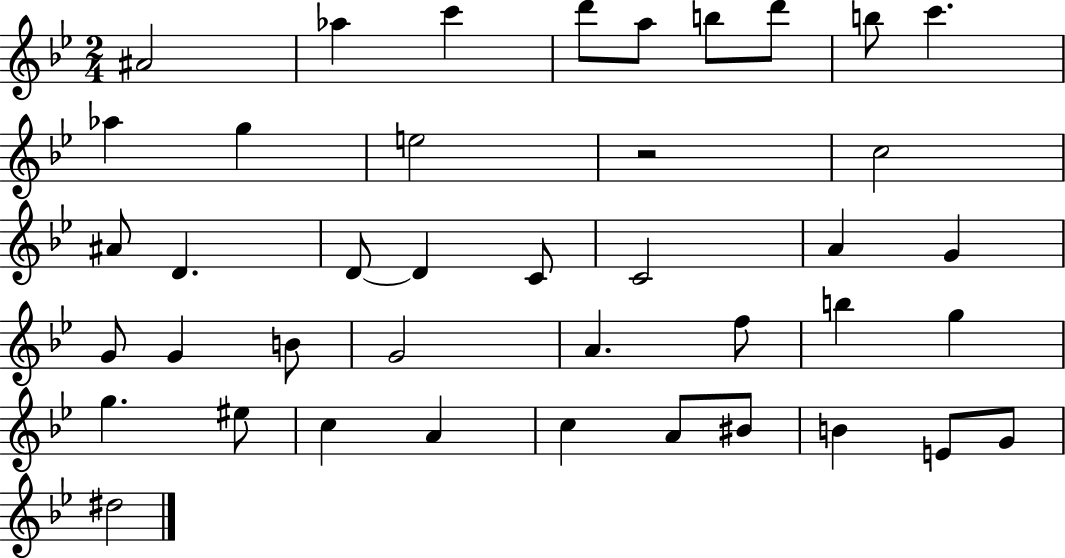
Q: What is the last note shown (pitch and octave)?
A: D#5